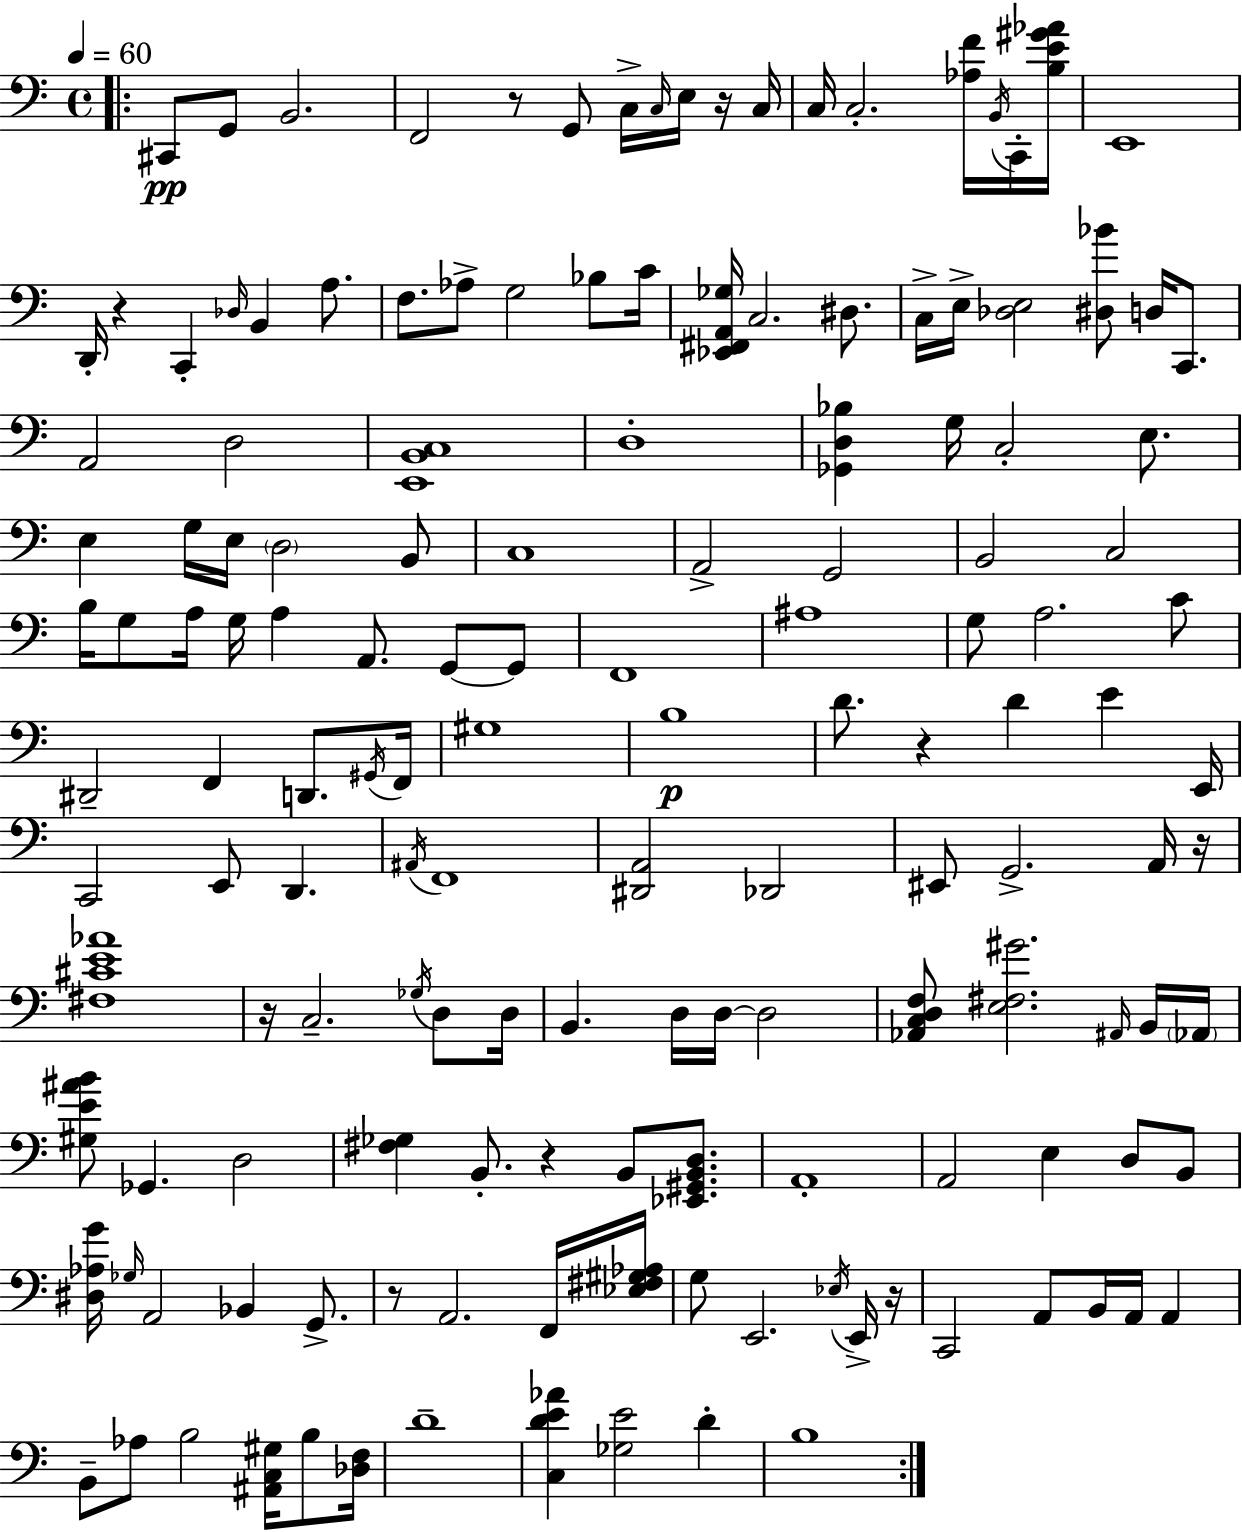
C#2/e G2/e B2/h. F2/h R/e G2/e C3/s {C3/s} E3/s R/s C3/s C3/s C3/h. [Ab3,F4]/s {B2/s} C2/s [B3,E4,G#4,Ab4]/s E2/w D2/s R/q C2/q {Db3/s} B2/q A3/e. F3/e. Ab3/e G3/h Bb3/e C4/s [Eb2,F#2,A2,Gb3]/s C3/h. D#3/e. C3/s E3/s [Db3,E3]/h [D#3,Bb4]/e D3/s C2/e. A2/h D3/h [E2,B2,C3]/w D3/w [Gb2,D3,Bb3]/q G3/s C3/h E3/e. E3/q G3/s E3/s D3/h B2/e C3/w A2/h G2/h B2/h C3/h B3/s G3/e A3/s G3/s A3/q A2/e. G2/e G2/e F2/w A#3/w G3/e A3/h. C4/e D#2/h F2/q D2/e. {G#2/s} F2/s G#3/w B3/w D4/e. R/q D4/q E4/q E2/s C2/h E2/e D2/q. {A#2/s} F2/w [D#2,A2]/h Db2/h E#2/e G2/h. A2/s R/s [F#3,C#4,E4,Ab4]/w R/s C3/h. {Gb3/s} D3/e D3/s B2/q. D3/s D3/s D3/h [Ab2,C3,D3,F3]/e [E3,F#3,G#4]/h. {A#2/s} B2/s Ab2/s [G#3,E4,A#4,B4]/e Gb2/q. D3/h [F#3,Gb3]/q B2/e. R/q B2/e [Eb2,G#2,B2,D3]/e. A2/w A2/h E3/q D3/e B2/e [D#3,Ab3,G4]/s {Gb3/s} A2/h Bb2/q G2/e. R/e A2/h. F2/s [Eb3,F#3,G#3,Ab3]/s G3/e E2/h. {Eb3/s} E2/s R/s C2/h A2/e B2/s A2/s A2/q B2/e Ab3/e B3/h [A#2,C3,G#3]/s B3/e [Db3,F3]/s D4/w [C3,D4,E4,Ab4]/q [Gb3,E4]/h D4/q B3/w